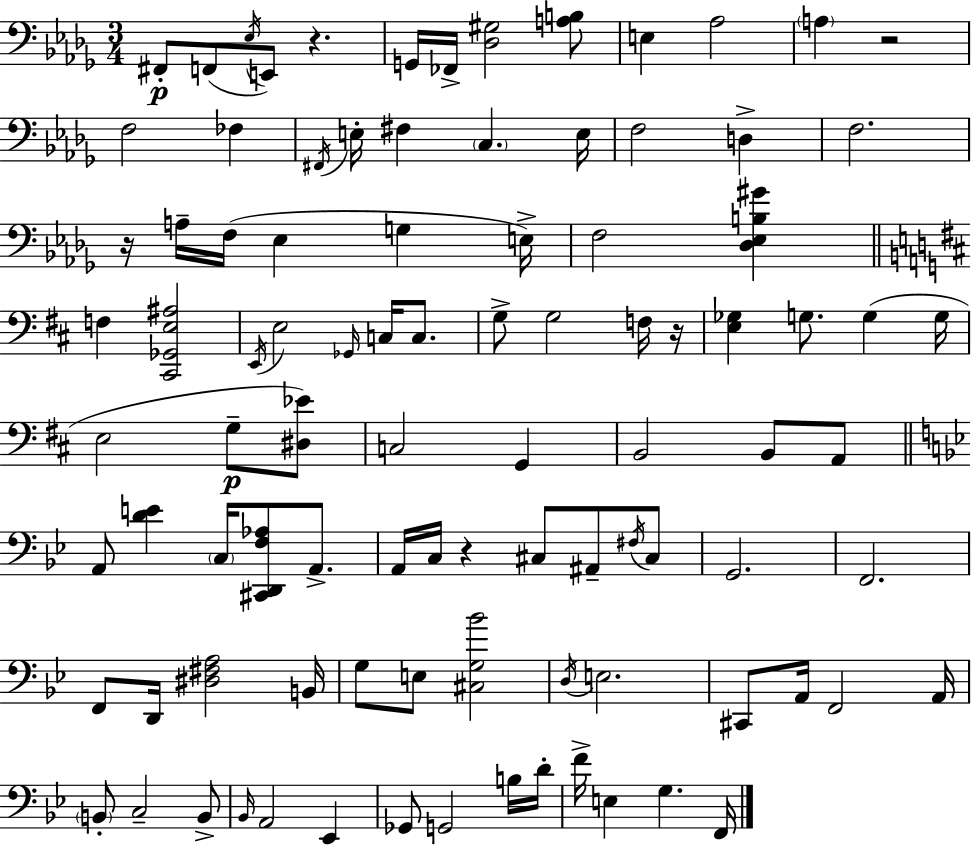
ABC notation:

X:1
T:
M:3/4
L:1/8
K:Bbm clef=bass
!p!.^F,, (=F,, {/E,/2} =E,,) z3 | =G,,/2 !accent!_F,,/2 [D,^G,]4 [=A,=B,] | =E,2 A,4 | =A,2 z4 |
F,4 _F,2 | {/^F,,/2} .=E,/2 ^F,2 C,3 =E,/2 | F,4 !accent!=D,2 | F,6 |
z/2 !tenuto!=A,/2 (F,/2 E,2 =G,2 !accent!=E,/2) | F,4 [D,E,=B,^G]2 ||
K:D clef=bass
=F,2 [C,,_G,,E,^A,]4 | {/E,,/2} E,4 {_G,,/2} =C,/2 =C,3/2 | !accent!G, G,4 =F,/2 z/2 | [E,_G,]2 =G,3/2 (=G,2 =G,/2 |
E,4 !p!!tenuto!G, [^D,_E]) | =C,4 G,,2 | B,,4 B,, A,, ||
K:Bb clef=bass
A,, [D=E]2 C,/2 [^C,,D,,F,_A,] !accent!=A,,3/2 | A,,/2 C,/2 z2 ^C, !tenuto!^A,, {/^F,/2} ^C, | G,,6 | F,,6 |
F,, D,,/2 [^D,^F,A,]4 =B,,/2 | G, =E, [^C,G,B]4 | {/D,/2} =E,6 | ^C,, A,,/2 F,,4 A,,/2 |
.=B,, !tenuto!C,4 !accent!=B,, | {B,,/2} A,,4 E,,2 | _G,, =G,,4 =B,/2 .D/2 | !accent!F/2 =E,2 G,3 F,,/2 |]